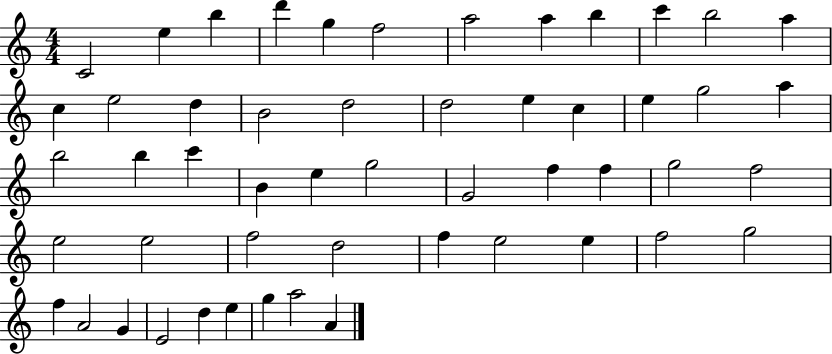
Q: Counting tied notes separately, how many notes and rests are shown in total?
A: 52